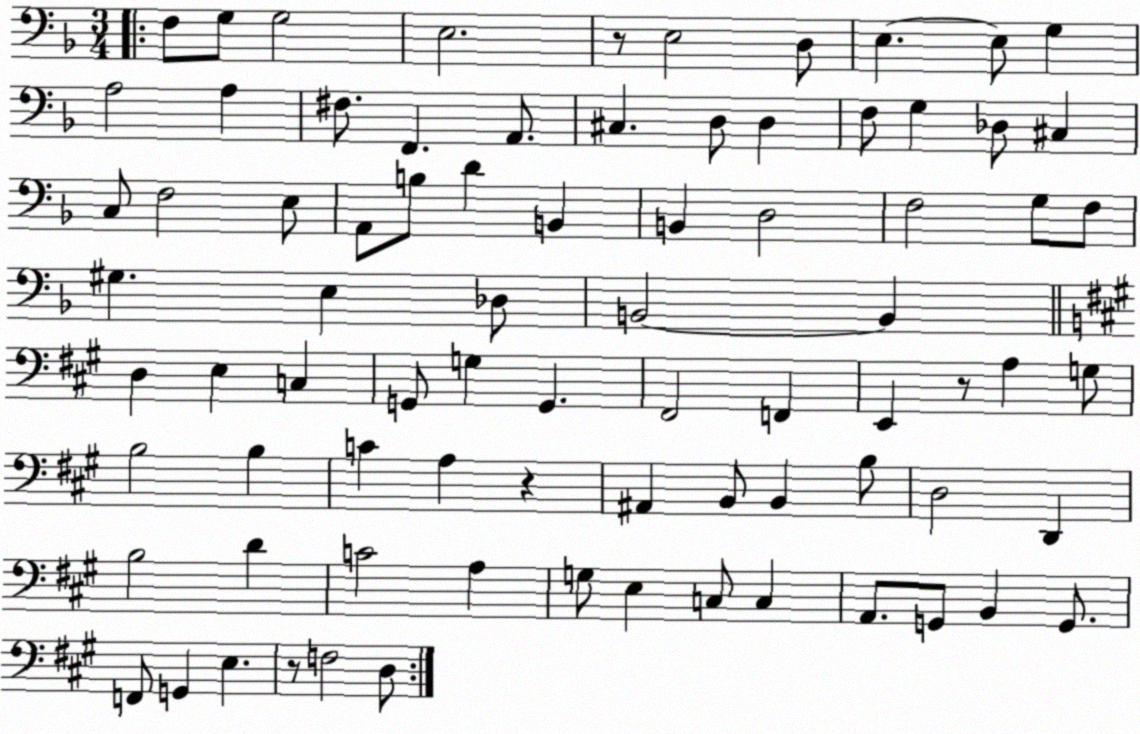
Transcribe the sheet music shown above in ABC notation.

X:1
T:
M:3/4
L:1/8
K:F clef=bass
|: F, G, G,4 | E,6 | z E,4 D, | E,3- E, G,2 |
A,4 A,2 | ^F,3/2 =F,,3 A,,3/2 | ^C,3 D, D,2 | F, G,2 _D, ^C,2 |
C, F,4 E, | A,, =B, D2 =B,,2 | =B,,2 D,4 | F,4 G, F, |
^G,3 E,2 _D, | =B,,4- =B,,2 ||
K:A clef=bass
D,2 E,2 =C,2 | =G,, =G,2 =G,,3 | F,,4 =F,,2 | E,,2 z A,2 =G, |
B,4 B,2 | =C2 A,2 z2 | ^A,,2 B,, B,,2 B, | D,4 D,,2 |
B,4 D2 | =C4 A,2 | =G, E,2 =C, =C,2 | A,,3/2 =G,, B,,2 =G,,3/2 |
=F,, =G,,2 E,3 | z =F,4 D, :|